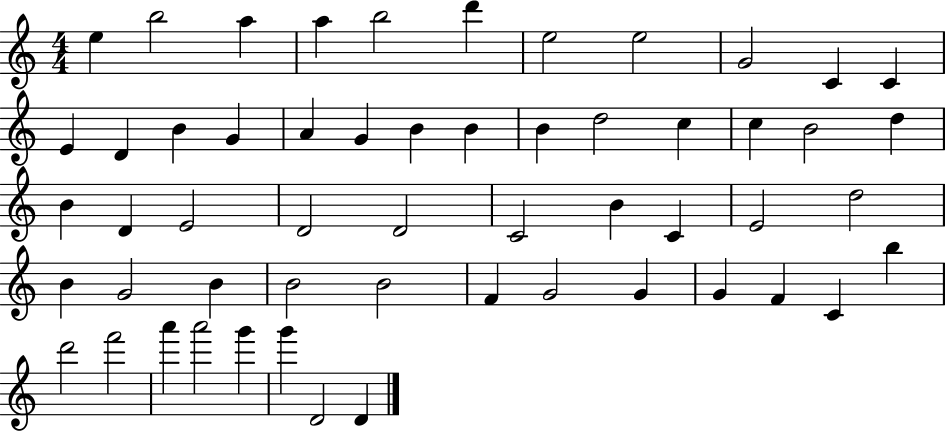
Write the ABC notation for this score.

X:1
T:
M:4/4
L:1/8
K:C
e2 b4 a2 | a2 b4 d'2 | e4 e4 | G4 C2 C2 |
E2 D2 B2 G2 | A2 G2 B2 B2 | B2 d4 c2 | c2 B4 d2 |
B2 D2 E4 | D4 D4 | C4 B2 C2 | E4 d4 |
B2 G4 B2 | B4 B4 | F2 G4 G2 | G2 F2 C2 b2 |
d'4 f'4 | a'2 a'4 g'2 | g'2 D4 D2 |]